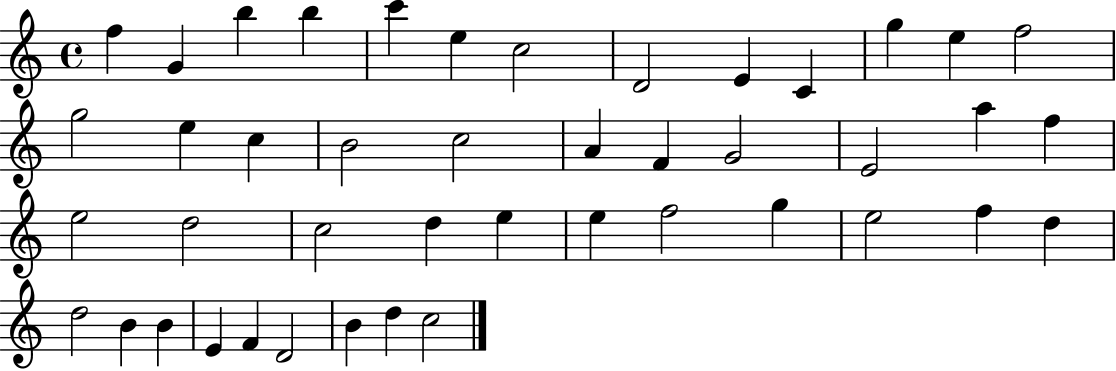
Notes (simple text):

F5/q G4/q B5/q B5/q C6/q E5/q C5/h D4/h E4/q C4/q G5/q E5/q F5/h G5/h E5/q C5/q B4/h C5/h A4/q F4/q G4/h E4/h A5/q F5/q E5/h D5/h C5/h D5/q E5/q E5/q F5/h G5/q E5/h F5/q D5/q D5/h B4/q B4/q E4/q F4/q D4/h B4/q D5/q C5/h